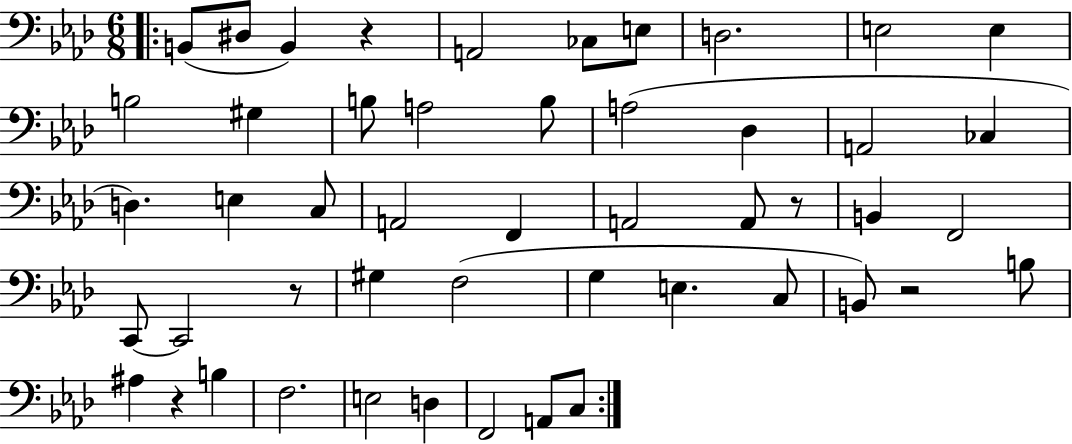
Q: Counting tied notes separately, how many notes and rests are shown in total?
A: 49